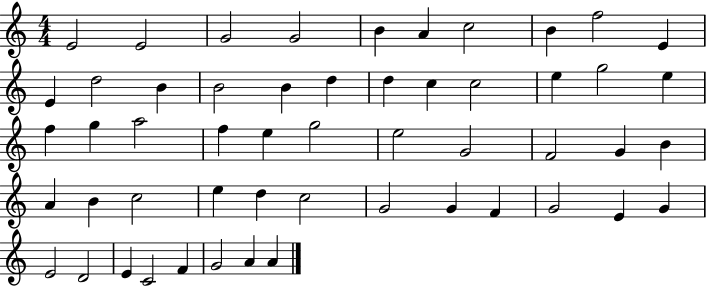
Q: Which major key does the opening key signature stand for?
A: C major